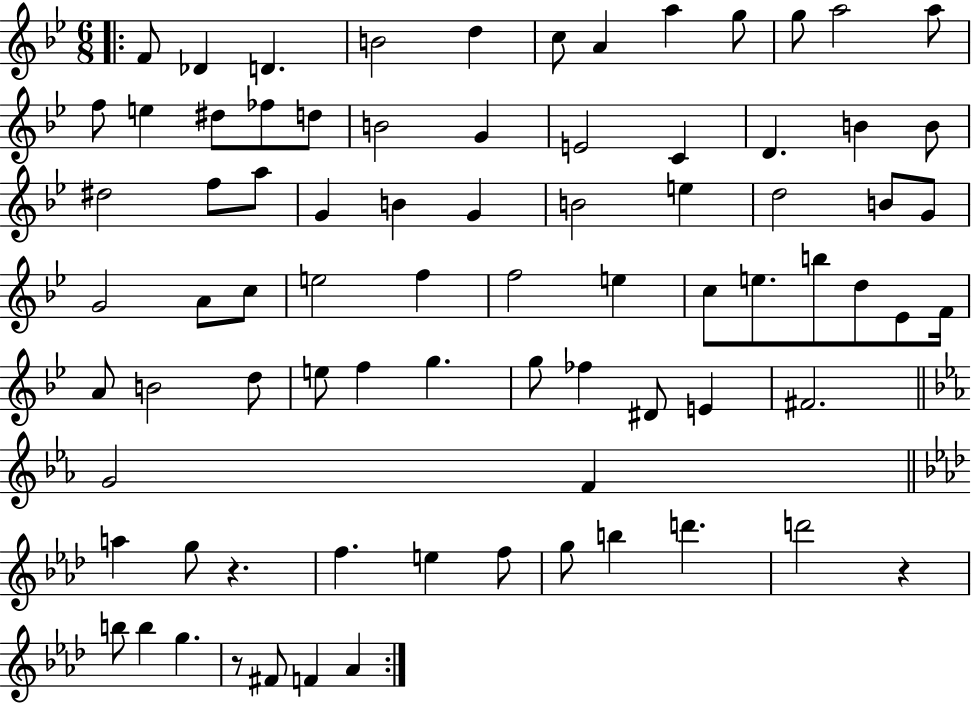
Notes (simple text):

F4/e Db4/q D4/q. B4/h D5/q C5/e A4/q A5/q G5/e G5/e A5/h A5/e F5/e E5/q D#5/e Fb5/e D5/e B4/h G4/q E4/h C4/q D4/q. B4/q B4/e D#5/h F5/e A5/e G4/q B4/q G4/q B4/h E5/q D5/h B4/e G4/e G4/h A4/e C5/e E5/h F5/q F5/h E5/q C5/e E5/e. B5/e D5/e Eb4/e F4/s A4/e B4/h D5/e E5/e F5/q G5/q. G5/e Fb5/q D#4/e E4/q F#4/h. G4/h F4/q A5/q G5/e R/q. F5/q. E5/q F5/e G5/e B5/q D6/q. D6/h R/q B5/e B5/q G5/q. R/e F#4/e F4/q Ab4/q